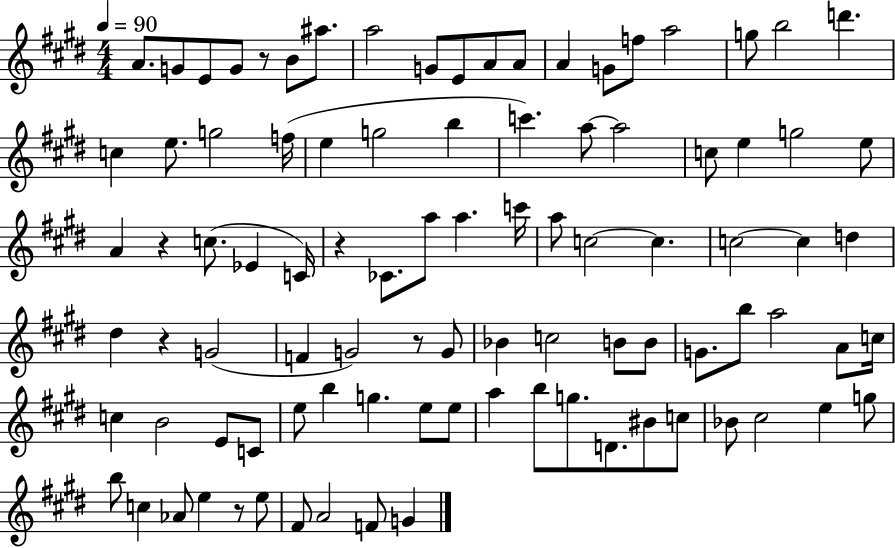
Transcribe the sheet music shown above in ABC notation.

X:1
T:
M:4/4
L:1/8
Q:1/4=90
K:E
A3/2 =G E =G z B ^a3/2 | a4 =G E A A | A2 =G =f a4 | =g b4 =d'3 |
=c2 e3/2 =g4 (=f/2 | e2 =g4 b2 | =c'3) a- a4 | =c e2 =g4 e |
A2 z2 (=c3/2 _E2 =C/2) | z2 _C3/2 a a3 =c'/2 | a =c4- =c3 | =c4- =c2 =d2 |
d2 z2 (=G4 | =F2 =G4) z =G | _B2 =c4 =B =B | =G3/2 b a4 A =c/2 |
=c2 B4 E =C | e b2 =g3 e e | a2 b =g3/2 =D3/2 ^B =c | _B c4 e2 =g |
b =c2 _A e2 z e | F A4 =F =G2 |]